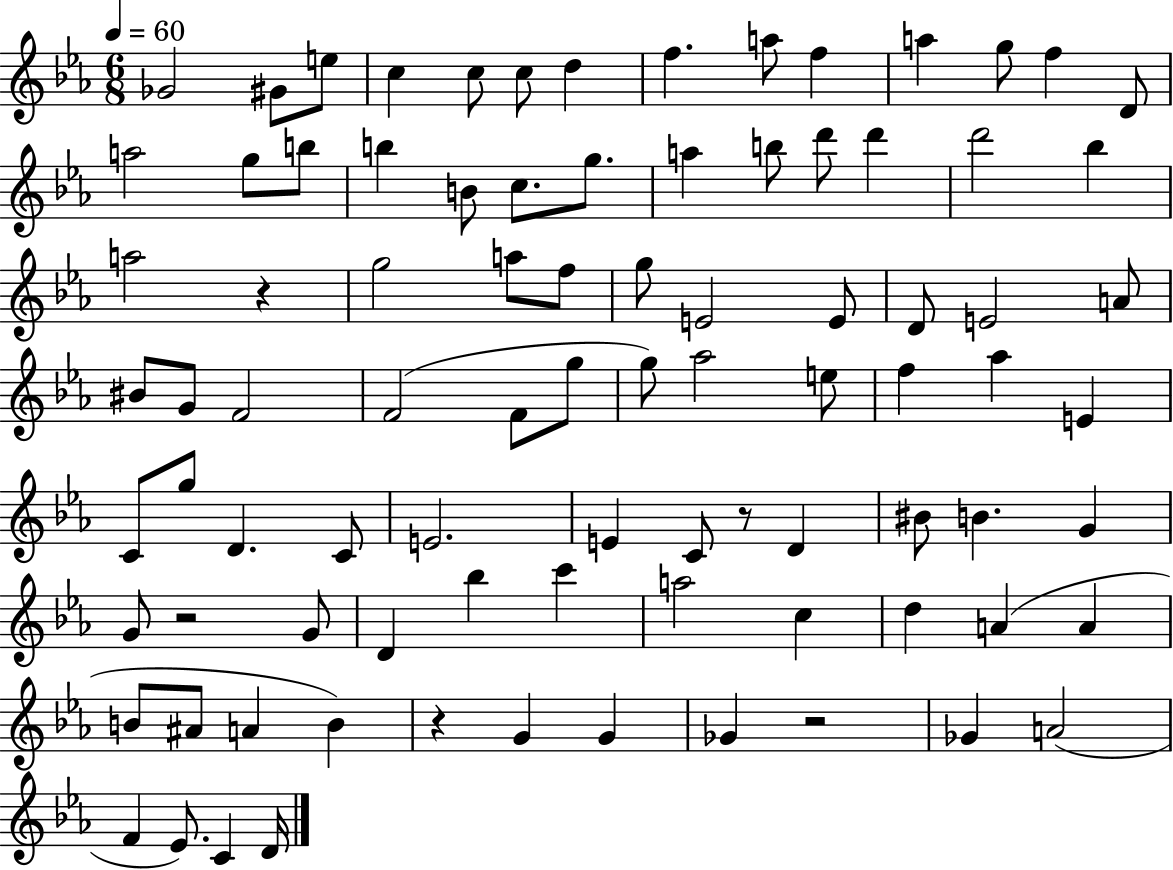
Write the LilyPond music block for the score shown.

{
  \clef treble
  \numericTimeSignature
  \time 6/8
  \key ees \major
  \tempo 4 = 60
  ges'2 gis'8 e''8 | c''4 c''8 c''8 d''4 | f''4. a''8 f''4 | a''4 g''8 f''4 d'8 | \break a''2 g''8 b''8 | b''4 b'8 c''8. g''8. | a''4 b''8 d'''8 d'''4 | d'''2 bes''4 | \break a''2 r4 | g''2 a''8 f''8 | g''8 e'2 e'8 | d'8 e'2 a'8 | \break bis'8 g'8 f'2 | f'2( f'8 g''8 | g''8) aes''2 e''8 | f''4 aes''4 e'4 | \break c'8 g''8 d'4. c'8 | e'2. | e'4 c'8 r8 d'4 | bis'8 b'4. g'4 | \break g'8 r2 g'8 | d'4 bes''4 c'''4 | a''2 c''4 | d''4 a'4( a'4 | \break b'8 ais'8 a'4 b'4) | r4 g'4 g'4 | ges'4 r2 | ges'4 a'2( | \break f'4 ees'8.) c'4 d'16 | \bar "|."
}